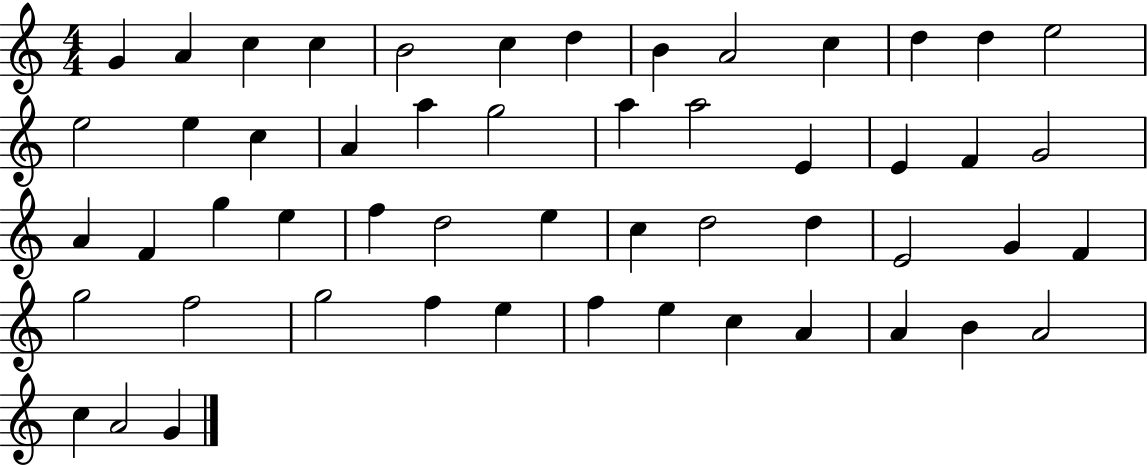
{
  \clef treble
  \numericTimeSignature
  \time 4/4
  \key c \major
  g'4 a'4 c''4 c''4 | b'2 c''4 d''4 | b'4 a'2 c''4 | d''4 d''4 e''2 | \break e''2 e''4 c''4 | a'4 a''4 g''2 | a''4 a''2 e'4 | e'4 f'4 g'2 | \break a'4 f'4 g''4 e''4 | f''4 d''2 e''4 | c''4 d''2 d''4 | e'2 g'4 f'4 | \break g''2 f''2 | g''2 f''4 e''4 | f''4 e''4 c''4 a'4 | a'4 b'4 a'2 | \break c''4 a'2 g'4 | \bar "|."
}